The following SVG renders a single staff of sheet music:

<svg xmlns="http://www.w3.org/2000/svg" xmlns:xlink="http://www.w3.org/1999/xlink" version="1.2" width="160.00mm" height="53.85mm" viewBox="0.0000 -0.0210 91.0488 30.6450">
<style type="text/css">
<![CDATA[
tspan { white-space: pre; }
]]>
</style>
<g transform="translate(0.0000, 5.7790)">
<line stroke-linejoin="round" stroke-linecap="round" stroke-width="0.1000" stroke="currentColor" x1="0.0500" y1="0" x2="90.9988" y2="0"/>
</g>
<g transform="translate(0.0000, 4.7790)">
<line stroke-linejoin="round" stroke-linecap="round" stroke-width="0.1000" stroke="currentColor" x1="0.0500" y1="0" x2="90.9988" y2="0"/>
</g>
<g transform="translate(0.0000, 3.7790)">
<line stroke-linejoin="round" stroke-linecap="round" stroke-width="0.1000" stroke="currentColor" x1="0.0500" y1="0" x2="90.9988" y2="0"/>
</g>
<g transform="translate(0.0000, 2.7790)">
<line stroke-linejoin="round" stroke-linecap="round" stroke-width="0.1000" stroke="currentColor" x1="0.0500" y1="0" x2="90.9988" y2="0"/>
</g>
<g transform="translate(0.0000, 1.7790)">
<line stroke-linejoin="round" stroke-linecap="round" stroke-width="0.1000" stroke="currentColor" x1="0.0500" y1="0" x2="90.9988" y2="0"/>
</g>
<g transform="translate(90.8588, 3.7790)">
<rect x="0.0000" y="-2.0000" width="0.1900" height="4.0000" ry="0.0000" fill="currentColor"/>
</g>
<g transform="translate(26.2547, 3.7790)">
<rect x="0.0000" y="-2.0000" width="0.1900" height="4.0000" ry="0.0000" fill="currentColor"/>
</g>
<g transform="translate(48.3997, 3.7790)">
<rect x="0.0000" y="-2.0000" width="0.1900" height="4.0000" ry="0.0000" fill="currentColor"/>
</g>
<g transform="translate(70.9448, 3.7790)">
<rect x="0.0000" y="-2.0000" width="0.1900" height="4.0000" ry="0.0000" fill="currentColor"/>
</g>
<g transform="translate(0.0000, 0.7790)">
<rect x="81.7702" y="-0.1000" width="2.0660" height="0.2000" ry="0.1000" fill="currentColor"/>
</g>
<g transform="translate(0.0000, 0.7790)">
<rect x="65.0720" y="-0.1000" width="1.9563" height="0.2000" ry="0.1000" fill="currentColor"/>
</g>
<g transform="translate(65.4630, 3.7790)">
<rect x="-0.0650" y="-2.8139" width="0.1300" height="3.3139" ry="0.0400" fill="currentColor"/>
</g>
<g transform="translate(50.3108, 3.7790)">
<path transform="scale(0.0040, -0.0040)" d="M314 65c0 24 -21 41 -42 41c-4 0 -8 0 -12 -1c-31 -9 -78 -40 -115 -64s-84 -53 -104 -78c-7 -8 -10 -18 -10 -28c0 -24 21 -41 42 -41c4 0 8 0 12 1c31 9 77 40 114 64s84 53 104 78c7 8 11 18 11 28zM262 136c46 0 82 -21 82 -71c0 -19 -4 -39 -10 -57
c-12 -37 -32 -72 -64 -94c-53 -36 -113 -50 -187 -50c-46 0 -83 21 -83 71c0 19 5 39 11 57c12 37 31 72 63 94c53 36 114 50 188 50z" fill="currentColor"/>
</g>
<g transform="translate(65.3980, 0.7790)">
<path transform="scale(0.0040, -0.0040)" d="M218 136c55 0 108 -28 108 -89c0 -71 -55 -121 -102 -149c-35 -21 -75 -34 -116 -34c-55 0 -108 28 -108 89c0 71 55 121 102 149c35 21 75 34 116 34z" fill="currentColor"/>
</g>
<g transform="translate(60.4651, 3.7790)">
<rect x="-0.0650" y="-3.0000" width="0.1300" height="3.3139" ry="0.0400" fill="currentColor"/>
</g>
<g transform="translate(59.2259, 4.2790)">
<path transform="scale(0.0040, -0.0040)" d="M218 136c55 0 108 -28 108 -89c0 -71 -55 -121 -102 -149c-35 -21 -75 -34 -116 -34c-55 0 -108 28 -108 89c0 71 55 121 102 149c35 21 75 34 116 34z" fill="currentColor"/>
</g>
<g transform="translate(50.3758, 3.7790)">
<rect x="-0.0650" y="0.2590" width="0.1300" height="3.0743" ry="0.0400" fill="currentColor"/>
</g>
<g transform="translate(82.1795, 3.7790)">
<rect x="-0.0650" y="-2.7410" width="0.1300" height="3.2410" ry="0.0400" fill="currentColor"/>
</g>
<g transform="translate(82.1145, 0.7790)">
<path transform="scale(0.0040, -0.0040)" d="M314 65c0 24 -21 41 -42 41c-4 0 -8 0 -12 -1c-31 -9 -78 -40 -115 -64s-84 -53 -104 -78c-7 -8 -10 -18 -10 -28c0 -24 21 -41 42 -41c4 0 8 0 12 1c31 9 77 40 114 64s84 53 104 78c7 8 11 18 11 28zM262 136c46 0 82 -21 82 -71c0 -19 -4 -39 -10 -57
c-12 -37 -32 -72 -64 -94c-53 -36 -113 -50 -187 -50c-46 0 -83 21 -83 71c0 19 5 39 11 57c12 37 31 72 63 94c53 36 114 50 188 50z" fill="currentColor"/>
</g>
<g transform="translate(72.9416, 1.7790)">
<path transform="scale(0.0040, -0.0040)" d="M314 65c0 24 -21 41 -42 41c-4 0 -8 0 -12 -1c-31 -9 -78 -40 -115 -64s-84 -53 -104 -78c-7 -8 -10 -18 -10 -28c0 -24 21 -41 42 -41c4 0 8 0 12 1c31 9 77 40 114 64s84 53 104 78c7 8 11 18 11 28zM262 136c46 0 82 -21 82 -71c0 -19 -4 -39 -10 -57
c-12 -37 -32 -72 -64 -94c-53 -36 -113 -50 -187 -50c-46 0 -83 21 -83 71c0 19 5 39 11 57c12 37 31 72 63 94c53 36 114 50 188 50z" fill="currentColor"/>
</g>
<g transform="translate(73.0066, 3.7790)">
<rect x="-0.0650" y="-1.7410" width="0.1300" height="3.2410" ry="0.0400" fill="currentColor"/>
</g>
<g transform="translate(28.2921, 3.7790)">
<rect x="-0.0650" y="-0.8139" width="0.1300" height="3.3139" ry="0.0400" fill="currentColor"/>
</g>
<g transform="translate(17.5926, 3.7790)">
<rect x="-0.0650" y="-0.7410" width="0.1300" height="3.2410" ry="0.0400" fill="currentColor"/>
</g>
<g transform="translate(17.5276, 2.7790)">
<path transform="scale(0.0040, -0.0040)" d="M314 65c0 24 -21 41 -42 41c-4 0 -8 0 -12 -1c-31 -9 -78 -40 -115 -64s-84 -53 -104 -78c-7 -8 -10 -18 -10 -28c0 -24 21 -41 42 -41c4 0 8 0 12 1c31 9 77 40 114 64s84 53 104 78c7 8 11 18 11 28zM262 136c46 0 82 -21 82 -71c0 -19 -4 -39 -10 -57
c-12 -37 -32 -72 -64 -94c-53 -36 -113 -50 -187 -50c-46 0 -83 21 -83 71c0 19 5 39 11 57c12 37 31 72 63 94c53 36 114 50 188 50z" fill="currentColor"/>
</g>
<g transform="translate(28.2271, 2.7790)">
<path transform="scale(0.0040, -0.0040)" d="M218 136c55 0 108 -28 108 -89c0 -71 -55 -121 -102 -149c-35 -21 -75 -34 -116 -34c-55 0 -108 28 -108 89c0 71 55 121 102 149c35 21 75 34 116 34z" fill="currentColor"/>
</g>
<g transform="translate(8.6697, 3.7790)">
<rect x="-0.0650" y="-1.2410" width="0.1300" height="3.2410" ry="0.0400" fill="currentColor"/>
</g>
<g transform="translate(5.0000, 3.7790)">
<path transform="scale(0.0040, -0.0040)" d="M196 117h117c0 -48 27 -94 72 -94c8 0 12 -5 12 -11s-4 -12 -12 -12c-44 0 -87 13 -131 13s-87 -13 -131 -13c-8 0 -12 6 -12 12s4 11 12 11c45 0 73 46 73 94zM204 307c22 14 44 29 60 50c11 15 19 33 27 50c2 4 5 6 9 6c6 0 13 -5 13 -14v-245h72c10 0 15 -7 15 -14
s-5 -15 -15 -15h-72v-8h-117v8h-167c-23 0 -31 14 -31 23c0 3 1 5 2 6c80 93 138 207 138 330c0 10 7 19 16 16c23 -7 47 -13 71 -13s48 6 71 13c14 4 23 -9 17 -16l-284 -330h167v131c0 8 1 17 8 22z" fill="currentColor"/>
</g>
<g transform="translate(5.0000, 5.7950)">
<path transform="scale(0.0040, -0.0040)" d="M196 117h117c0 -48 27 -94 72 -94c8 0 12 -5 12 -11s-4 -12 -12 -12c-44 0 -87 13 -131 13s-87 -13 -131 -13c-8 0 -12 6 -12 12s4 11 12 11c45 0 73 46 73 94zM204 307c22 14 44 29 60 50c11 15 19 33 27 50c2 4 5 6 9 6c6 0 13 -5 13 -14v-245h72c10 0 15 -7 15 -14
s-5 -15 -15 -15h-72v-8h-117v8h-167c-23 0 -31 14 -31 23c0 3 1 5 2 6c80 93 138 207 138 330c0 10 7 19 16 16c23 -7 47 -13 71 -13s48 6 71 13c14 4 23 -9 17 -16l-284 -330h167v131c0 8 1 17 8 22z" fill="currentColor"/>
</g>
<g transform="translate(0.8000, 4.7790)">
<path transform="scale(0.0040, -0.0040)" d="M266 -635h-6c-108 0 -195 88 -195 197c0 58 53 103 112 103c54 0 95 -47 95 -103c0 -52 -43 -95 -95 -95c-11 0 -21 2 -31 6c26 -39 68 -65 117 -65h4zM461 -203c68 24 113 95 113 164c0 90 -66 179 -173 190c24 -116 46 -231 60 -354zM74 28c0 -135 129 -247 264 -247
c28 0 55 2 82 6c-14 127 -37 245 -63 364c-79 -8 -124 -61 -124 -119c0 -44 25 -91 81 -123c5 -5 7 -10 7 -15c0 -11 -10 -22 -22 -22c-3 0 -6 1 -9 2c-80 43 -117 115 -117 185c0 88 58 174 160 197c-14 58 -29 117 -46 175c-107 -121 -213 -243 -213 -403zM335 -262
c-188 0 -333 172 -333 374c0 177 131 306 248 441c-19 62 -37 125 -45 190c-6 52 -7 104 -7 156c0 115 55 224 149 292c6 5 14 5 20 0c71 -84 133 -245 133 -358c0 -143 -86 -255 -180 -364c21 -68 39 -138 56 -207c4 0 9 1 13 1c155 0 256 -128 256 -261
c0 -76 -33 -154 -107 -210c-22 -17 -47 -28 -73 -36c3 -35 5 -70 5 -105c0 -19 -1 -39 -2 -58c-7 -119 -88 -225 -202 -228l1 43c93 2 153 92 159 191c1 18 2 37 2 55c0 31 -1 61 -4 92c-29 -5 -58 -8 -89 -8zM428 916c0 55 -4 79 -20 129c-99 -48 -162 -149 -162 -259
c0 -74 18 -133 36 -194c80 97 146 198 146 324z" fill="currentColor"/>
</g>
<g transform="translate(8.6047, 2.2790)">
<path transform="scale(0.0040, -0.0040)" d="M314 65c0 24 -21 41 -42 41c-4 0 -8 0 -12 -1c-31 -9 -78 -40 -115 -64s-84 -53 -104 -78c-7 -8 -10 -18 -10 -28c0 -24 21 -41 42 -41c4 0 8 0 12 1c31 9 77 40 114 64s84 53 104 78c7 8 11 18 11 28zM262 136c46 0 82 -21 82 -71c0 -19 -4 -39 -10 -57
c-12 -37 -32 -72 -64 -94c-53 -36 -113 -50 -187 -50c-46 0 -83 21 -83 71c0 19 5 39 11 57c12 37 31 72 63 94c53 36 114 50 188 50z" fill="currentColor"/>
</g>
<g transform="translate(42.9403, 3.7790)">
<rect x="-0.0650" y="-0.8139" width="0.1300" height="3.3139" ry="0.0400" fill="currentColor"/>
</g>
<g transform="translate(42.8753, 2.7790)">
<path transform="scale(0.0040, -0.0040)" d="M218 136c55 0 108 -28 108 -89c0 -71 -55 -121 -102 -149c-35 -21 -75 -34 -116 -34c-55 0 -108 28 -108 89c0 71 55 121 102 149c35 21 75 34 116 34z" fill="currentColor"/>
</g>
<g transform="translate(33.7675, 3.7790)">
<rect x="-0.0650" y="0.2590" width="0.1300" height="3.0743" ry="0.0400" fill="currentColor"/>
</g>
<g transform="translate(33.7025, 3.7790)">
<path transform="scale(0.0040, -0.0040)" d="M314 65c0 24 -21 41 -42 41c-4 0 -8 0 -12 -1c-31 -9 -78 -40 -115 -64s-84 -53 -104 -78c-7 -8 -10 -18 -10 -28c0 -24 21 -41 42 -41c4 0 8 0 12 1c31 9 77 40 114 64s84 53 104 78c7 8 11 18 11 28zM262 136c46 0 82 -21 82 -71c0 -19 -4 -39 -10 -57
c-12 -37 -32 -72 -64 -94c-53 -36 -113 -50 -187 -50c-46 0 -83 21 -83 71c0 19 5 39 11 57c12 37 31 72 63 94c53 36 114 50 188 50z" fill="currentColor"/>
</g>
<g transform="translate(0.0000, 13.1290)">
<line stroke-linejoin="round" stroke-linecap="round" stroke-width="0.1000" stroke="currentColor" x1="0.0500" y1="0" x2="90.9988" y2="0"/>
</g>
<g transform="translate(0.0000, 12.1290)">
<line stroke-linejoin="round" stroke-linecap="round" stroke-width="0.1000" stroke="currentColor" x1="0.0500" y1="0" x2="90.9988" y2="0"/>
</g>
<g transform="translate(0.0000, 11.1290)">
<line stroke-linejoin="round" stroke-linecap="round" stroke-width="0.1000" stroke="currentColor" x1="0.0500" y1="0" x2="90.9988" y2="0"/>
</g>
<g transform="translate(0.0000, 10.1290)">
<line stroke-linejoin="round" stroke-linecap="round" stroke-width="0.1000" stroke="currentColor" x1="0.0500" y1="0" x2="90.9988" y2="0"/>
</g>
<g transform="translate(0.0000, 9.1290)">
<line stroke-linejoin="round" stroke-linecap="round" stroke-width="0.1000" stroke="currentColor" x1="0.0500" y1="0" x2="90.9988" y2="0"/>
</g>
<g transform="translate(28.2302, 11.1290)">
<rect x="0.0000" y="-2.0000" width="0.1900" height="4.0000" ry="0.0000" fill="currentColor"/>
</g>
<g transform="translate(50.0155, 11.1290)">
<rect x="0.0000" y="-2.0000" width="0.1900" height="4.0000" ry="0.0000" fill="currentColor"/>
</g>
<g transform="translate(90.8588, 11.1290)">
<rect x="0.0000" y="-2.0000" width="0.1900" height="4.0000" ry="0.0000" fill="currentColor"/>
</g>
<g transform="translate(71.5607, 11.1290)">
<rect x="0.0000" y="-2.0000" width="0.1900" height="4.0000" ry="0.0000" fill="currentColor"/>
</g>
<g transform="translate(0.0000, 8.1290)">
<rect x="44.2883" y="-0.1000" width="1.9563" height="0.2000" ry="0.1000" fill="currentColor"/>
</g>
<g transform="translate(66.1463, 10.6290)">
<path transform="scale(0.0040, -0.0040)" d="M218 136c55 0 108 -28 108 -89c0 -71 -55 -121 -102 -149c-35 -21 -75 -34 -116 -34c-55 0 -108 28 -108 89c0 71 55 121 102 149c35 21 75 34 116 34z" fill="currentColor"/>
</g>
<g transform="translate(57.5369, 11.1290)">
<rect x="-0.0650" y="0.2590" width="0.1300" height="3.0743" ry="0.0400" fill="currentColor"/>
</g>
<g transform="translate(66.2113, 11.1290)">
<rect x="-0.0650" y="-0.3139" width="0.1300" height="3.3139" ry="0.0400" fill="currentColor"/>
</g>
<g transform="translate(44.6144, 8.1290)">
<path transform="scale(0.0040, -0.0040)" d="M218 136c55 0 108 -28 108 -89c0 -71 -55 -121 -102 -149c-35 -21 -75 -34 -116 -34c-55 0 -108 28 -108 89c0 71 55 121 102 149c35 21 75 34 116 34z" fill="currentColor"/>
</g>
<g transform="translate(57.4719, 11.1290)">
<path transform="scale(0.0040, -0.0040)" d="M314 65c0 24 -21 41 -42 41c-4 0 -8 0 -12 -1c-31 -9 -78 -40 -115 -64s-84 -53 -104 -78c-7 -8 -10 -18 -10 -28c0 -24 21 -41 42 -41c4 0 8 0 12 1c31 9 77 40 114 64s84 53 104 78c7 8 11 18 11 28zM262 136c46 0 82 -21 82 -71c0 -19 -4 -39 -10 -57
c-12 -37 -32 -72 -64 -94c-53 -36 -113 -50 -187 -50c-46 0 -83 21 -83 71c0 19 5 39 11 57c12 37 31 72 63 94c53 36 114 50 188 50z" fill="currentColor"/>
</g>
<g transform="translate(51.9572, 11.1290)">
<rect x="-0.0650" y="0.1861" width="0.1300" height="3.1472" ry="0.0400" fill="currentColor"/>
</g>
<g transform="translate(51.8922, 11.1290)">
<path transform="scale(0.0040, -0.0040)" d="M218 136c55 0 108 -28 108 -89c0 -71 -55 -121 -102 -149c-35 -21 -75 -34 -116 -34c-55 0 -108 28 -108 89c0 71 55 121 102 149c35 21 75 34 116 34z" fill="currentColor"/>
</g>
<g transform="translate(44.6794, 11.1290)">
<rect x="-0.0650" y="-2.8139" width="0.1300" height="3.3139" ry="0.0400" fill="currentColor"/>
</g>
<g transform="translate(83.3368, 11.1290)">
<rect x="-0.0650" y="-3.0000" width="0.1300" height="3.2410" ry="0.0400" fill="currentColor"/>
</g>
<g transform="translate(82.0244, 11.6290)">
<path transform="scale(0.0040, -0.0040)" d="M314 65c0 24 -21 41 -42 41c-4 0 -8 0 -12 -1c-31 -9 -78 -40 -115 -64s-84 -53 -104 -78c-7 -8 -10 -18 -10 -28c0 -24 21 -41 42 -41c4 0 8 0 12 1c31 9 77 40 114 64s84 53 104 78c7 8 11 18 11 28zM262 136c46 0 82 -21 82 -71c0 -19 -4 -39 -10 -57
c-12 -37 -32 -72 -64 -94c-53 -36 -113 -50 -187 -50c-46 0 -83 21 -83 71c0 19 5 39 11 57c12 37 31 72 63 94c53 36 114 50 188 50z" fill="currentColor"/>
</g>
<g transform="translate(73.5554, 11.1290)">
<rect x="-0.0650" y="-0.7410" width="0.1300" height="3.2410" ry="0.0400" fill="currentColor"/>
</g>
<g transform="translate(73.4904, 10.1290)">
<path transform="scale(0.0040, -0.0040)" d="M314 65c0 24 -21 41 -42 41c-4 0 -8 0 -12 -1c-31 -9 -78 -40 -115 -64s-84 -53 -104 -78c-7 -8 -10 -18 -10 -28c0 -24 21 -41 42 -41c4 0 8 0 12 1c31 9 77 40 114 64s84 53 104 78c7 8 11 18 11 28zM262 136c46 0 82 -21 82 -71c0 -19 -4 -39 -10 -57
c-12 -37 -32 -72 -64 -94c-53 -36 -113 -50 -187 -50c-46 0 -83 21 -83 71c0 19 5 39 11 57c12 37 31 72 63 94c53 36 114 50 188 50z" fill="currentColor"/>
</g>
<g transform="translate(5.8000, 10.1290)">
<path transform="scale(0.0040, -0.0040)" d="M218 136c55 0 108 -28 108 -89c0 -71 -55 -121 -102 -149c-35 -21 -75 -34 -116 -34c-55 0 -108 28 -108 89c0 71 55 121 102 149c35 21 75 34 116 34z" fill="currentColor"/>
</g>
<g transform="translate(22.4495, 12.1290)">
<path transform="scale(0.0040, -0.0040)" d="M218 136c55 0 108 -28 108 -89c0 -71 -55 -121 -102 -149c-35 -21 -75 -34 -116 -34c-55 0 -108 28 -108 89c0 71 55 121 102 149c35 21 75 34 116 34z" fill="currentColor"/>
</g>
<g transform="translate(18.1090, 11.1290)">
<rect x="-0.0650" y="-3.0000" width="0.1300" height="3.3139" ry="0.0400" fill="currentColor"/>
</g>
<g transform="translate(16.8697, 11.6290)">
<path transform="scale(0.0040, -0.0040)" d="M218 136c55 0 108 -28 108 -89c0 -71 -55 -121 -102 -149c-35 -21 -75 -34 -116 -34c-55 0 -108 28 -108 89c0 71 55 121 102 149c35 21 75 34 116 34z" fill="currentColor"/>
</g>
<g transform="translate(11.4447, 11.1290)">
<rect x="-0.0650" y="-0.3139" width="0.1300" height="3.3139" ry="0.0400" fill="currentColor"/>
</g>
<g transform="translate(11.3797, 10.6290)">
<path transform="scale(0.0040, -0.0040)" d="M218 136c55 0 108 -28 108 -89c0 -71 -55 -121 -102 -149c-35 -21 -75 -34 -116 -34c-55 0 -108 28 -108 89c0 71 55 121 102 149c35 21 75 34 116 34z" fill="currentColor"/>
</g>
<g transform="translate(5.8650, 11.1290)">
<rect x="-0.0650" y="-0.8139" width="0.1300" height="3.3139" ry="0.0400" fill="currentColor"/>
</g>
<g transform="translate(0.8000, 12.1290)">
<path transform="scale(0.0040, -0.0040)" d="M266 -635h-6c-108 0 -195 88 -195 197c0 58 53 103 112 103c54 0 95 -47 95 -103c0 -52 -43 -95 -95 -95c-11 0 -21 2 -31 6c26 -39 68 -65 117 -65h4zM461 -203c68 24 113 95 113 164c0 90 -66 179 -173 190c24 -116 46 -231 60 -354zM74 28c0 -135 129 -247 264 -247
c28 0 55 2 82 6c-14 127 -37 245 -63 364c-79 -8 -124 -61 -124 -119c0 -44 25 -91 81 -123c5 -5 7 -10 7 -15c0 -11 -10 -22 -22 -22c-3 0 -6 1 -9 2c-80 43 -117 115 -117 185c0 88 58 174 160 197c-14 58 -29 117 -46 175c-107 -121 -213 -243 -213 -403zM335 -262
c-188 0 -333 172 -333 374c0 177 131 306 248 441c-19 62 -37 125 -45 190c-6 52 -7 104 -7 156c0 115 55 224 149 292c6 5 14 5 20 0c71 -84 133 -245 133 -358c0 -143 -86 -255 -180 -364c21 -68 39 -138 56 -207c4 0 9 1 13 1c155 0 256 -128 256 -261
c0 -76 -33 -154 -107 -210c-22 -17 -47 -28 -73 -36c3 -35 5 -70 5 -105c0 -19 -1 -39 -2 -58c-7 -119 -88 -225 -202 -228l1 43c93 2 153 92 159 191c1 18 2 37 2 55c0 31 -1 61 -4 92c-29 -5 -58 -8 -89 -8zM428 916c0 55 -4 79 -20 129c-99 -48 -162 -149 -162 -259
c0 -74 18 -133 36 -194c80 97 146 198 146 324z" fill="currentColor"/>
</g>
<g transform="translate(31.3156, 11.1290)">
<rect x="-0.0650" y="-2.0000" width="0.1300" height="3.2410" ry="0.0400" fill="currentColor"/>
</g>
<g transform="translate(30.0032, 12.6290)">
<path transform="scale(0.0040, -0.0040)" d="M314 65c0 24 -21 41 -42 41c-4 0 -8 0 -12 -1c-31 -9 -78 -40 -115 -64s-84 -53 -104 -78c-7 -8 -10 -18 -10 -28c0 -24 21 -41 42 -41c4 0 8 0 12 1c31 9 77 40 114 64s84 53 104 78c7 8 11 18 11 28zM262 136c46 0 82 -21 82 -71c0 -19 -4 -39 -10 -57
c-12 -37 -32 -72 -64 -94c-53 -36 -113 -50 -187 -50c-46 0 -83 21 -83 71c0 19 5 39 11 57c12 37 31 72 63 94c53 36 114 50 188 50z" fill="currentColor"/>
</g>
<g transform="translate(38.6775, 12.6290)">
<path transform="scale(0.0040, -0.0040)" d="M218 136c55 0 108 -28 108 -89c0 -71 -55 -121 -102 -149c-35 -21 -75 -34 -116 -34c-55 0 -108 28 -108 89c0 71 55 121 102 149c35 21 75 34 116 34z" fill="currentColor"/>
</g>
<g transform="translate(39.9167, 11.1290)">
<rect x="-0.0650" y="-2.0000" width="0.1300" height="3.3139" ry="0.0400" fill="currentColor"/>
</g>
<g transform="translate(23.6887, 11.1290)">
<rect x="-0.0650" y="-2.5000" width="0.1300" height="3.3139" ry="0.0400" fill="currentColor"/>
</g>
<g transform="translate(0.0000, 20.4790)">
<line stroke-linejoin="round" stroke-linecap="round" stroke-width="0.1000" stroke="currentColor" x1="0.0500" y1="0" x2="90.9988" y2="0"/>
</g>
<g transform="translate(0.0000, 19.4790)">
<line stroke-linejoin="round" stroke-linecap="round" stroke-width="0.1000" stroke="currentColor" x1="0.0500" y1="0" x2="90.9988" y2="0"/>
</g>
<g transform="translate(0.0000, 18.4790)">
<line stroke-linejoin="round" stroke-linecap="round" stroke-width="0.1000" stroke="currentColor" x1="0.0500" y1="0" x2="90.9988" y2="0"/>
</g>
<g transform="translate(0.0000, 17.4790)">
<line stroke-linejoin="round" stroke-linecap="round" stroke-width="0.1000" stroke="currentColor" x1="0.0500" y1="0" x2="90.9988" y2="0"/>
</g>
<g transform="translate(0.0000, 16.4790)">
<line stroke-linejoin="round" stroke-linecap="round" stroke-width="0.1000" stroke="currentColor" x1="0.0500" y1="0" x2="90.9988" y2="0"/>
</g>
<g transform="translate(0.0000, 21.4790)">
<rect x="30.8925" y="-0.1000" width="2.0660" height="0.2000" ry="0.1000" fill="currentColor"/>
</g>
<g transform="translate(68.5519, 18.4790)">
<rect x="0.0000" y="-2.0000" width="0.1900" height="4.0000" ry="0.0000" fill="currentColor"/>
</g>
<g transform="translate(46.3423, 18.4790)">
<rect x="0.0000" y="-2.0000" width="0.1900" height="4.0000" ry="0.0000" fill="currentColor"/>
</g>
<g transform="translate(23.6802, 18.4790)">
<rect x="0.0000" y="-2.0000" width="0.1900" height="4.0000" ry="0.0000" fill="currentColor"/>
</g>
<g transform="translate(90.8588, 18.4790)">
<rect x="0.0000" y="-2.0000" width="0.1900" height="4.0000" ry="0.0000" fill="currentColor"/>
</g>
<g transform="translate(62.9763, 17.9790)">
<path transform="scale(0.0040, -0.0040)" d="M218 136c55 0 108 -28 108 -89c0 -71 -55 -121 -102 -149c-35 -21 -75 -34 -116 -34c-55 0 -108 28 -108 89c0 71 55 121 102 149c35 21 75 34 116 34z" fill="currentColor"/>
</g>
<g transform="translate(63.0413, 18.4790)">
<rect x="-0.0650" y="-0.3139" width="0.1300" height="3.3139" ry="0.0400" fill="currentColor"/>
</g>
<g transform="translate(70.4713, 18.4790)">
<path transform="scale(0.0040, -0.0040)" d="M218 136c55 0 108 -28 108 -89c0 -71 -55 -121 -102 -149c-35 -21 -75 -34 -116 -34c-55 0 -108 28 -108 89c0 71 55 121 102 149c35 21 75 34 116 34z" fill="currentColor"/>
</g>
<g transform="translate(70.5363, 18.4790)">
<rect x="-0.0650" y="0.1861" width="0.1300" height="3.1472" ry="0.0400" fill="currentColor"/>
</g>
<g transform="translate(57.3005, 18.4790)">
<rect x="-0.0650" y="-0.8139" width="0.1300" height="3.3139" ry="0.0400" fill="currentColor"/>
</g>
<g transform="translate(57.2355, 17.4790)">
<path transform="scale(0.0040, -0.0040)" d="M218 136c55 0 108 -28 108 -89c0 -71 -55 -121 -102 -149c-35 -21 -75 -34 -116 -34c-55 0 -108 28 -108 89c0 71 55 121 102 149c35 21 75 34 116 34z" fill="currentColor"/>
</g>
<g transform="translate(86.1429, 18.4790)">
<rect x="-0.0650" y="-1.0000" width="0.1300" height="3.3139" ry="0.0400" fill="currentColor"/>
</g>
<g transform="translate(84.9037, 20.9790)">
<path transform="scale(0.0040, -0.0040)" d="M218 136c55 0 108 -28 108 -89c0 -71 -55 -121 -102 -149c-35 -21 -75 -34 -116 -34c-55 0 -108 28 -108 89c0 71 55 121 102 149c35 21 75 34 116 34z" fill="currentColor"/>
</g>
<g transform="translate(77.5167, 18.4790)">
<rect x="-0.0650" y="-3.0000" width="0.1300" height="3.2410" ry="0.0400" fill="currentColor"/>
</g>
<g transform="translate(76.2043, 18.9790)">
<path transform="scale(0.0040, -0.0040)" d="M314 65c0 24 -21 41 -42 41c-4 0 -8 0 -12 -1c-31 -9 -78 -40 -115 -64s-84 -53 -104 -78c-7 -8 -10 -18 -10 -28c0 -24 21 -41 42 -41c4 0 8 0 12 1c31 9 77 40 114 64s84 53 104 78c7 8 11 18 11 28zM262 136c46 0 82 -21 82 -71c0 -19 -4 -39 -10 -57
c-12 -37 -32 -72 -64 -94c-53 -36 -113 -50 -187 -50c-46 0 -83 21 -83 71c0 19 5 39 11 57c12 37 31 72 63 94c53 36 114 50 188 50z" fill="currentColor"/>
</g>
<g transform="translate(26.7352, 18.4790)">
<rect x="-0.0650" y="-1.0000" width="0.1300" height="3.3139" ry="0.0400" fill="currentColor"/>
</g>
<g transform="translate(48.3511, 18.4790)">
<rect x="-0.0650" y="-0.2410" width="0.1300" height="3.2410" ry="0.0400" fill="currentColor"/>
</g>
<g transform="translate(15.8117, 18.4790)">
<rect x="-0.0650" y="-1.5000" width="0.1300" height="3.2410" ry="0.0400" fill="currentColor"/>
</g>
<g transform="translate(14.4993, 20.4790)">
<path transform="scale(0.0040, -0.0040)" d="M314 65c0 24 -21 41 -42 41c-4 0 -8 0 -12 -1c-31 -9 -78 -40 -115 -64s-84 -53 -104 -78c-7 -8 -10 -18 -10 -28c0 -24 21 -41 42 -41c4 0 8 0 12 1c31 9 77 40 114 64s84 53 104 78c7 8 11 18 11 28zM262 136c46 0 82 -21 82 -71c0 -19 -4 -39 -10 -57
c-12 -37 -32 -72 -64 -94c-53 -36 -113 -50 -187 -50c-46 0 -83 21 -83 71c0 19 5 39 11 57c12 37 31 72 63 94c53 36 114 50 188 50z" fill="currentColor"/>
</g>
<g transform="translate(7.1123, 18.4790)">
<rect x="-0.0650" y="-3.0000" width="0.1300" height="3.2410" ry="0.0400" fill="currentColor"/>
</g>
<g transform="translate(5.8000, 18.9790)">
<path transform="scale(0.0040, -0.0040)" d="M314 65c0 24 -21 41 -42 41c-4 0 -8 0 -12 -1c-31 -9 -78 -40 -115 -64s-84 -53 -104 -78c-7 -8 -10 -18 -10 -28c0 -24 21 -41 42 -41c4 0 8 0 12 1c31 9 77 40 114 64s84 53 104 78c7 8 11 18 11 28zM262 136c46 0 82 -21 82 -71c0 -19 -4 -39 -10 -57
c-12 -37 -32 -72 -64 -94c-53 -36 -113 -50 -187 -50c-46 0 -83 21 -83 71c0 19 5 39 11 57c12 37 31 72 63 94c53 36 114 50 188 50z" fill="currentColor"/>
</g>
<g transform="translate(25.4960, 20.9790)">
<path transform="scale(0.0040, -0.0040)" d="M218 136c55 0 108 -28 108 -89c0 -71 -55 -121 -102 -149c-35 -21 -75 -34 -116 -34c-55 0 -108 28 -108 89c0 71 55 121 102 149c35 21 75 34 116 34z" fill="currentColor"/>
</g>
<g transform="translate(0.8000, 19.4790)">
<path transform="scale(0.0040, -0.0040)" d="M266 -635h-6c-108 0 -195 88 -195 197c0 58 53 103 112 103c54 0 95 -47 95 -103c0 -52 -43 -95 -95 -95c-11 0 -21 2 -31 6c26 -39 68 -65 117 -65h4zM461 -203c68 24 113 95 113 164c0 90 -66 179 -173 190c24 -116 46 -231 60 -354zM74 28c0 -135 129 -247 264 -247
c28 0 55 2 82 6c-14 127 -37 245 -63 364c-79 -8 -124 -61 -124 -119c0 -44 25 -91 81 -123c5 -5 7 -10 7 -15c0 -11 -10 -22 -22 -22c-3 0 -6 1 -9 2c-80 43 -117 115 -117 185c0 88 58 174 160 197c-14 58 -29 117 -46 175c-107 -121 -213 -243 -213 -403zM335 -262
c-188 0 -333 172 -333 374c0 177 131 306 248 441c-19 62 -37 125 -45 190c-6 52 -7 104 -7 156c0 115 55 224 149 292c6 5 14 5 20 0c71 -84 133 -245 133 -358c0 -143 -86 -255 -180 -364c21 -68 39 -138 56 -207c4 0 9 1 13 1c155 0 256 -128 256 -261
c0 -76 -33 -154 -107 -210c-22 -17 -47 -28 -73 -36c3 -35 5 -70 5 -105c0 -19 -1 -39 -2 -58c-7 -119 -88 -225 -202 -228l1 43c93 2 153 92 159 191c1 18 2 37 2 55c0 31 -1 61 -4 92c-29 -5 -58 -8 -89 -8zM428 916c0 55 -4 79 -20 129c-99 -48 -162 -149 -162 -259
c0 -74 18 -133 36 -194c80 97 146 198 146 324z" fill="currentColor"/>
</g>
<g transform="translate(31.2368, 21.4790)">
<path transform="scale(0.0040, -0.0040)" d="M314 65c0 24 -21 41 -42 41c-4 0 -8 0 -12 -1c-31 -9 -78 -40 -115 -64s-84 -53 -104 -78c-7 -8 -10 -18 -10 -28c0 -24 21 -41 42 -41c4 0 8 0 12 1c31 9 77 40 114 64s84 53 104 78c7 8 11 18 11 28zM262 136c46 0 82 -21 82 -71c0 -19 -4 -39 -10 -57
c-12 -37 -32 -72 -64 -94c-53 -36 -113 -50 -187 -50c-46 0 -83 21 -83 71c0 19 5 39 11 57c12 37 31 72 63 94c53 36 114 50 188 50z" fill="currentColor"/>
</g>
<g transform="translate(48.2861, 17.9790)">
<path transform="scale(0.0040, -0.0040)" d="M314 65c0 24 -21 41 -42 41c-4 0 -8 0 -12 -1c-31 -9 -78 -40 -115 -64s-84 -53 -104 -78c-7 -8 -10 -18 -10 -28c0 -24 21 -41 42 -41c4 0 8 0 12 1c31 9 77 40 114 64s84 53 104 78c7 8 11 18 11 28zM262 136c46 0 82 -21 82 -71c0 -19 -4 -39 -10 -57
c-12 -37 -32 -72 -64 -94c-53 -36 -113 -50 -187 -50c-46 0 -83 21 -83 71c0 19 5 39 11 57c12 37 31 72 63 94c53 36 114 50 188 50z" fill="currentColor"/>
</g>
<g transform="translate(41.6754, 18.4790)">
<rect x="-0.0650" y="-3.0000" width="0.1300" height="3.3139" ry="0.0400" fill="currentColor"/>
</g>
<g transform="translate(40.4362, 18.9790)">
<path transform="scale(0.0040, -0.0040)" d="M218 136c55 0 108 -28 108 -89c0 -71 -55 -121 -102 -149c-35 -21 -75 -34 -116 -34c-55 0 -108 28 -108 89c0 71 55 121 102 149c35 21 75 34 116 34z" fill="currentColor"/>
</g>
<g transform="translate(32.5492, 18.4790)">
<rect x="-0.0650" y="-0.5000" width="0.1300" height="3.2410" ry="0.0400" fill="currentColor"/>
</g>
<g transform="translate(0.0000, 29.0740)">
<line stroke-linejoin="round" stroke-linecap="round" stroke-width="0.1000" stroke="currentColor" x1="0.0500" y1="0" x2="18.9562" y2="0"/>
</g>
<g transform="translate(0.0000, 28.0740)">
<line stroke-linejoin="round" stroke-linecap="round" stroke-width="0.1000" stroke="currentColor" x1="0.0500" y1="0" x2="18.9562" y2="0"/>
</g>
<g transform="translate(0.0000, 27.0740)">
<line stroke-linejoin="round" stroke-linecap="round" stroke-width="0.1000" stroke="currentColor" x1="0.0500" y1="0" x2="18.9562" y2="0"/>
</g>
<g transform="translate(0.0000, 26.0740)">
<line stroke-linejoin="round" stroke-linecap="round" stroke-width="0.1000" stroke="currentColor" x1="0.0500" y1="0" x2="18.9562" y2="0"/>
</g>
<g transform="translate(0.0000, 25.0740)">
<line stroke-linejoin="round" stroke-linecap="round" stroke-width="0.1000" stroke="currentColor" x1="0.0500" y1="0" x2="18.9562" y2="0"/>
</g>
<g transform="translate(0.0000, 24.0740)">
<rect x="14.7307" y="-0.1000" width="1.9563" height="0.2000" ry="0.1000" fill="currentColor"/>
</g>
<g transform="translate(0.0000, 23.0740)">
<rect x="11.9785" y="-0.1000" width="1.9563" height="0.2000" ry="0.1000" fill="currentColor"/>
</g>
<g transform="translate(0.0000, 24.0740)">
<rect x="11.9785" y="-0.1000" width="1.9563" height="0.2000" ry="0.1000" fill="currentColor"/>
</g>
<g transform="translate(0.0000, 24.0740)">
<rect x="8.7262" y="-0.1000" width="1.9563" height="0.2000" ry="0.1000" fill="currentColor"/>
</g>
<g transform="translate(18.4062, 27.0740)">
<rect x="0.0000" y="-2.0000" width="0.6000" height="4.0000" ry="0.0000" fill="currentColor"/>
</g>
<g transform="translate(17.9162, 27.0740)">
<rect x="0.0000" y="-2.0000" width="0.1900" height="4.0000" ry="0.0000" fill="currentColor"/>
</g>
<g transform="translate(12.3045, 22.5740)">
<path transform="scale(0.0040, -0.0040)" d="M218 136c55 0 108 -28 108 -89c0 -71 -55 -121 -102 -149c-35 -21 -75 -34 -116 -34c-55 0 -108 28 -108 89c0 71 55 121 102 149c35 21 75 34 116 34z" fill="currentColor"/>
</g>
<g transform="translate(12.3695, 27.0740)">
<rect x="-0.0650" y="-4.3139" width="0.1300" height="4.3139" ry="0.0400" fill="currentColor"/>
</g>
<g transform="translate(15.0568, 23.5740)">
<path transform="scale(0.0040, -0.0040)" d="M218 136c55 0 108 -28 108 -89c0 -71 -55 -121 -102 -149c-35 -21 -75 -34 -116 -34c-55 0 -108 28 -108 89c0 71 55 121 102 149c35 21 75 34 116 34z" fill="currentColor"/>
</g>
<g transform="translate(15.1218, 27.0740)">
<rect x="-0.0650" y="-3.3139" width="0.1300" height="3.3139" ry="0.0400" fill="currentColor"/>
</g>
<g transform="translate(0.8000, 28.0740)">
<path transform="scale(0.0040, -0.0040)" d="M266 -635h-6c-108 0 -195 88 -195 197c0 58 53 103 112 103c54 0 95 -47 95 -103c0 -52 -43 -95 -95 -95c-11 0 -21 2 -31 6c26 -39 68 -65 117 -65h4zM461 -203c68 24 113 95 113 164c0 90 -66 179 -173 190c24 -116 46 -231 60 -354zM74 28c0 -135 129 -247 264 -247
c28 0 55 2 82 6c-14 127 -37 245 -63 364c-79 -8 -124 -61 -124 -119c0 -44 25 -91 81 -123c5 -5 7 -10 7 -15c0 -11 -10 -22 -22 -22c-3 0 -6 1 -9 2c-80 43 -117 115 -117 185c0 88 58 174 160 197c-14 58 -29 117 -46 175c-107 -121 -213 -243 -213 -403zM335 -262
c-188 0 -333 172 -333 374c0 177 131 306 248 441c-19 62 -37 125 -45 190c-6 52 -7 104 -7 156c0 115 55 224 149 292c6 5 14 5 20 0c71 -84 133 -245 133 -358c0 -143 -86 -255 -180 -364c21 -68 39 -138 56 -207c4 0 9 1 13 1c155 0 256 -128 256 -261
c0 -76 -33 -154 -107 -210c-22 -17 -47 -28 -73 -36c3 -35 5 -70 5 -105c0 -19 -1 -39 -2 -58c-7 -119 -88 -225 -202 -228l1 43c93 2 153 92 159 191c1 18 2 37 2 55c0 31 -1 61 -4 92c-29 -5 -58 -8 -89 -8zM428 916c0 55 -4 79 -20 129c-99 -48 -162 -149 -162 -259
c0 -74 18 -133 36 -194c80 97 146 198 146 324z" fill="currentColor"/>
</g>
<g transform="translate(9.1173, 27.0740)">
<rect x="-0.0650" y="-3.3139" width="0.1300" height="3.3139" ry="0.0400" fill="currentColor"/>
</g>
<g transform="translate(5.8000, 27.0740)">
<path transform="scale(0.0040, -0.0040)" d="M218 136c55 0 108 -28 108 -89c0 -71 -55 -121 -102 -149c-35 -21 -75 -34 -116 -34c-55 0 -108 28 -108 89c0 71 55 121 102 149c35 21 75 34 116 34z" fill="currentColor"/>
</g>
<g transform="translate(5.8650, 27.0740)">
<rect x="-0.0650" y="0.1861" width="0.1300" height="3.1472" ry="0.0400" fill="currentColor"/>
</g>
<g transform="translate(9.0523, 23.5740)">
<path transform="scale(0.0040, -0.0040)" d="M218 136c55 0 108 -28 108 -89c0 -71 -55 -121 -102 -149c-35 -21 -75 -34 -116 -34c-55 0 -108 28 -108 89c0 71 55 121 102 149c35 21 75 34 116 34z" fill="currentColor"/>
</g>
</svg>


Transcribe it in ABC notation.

X:1
T:
M:4/4
L:1/8
K:C
e4 d4 | d2 B4 d2 | B4 A2 a2 | f4 a4 |
d2 c2 A2 G2 | F4 F2 a2 | B2 B4 c2 | d4 A4 |
A4 E4 | D2 C4 A2 | c4 d2 c2 | B2 A4 D2 |
B2 b2 d'2 b2 |]